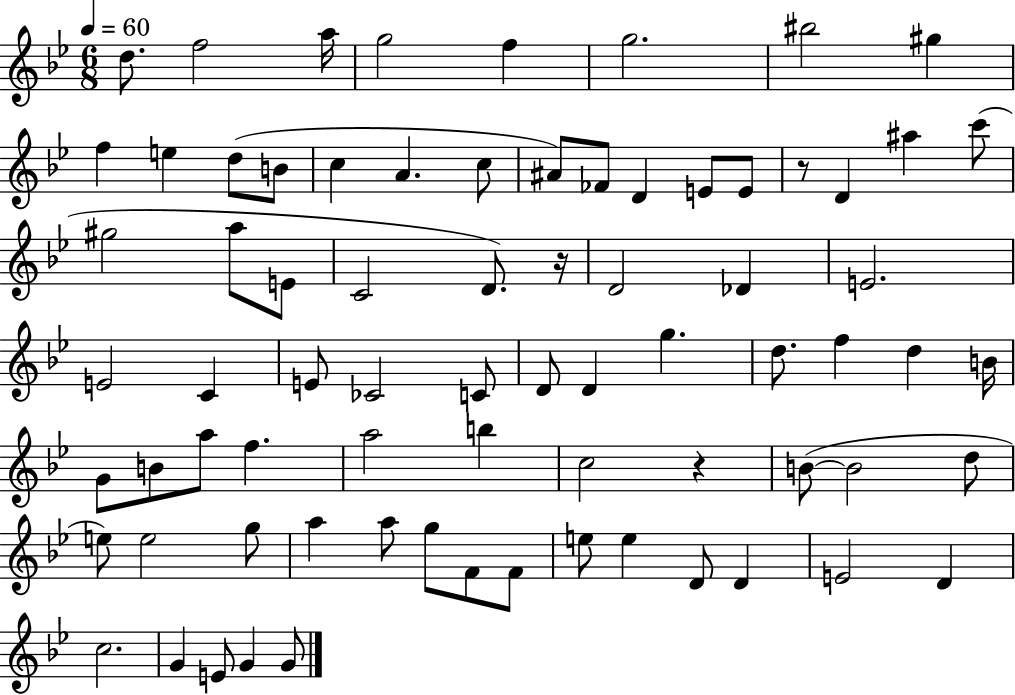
{
  \clef treble
  \numericTimeSignature
  \time 6/8
  \key bes \major
  \tempo 4 = 60
  d''8. f''2 a''16 | g''2 f''4 | g''2. | bis''2 gis''4 | \break f''4 e''4 d''8( b'8 | c''4 a'4. c''8 | ais'8) fes'8 d'4 e'8 e'8 | r8 d'4 ais''4 c'''8( | \break gis''2 a''8 e'8 | c'2 d'8.) r16 | d'2 des'4 | e'2. | \break e'2 c'4 | e'8 ces'2 c'8 | d'8 d'4 g''4. | d''8. f''4 d''4 b'16 | \break g'8 b'8 a''8 f''4. | a''2 b''4 | c''2 r4 | b'8~( b'2 d''8 | \break e''8) e''2 g''8 | a''4 a''8 g''8 f'8 f'8 | e''8 e''4 d'8 d'4 | e'2 d'4 | \break c''2. | g'4 e'8 g'4 g'8 | \bar "|."
}